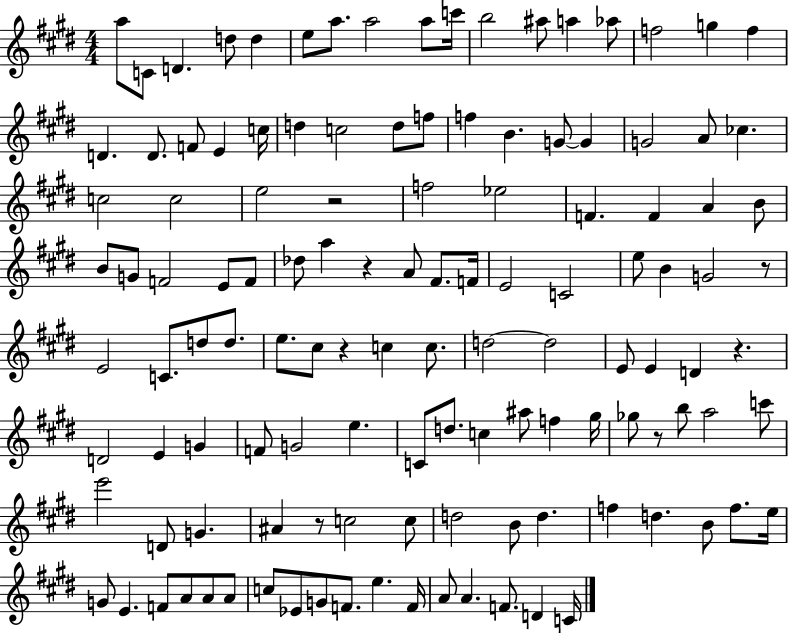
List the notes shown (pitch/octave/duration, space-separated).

A5/e C4/e D4/q. D5/e D5/q E5/e A5/e. A5/h A5/e C6/s B5/h A#5/e A5/q Ab5/e F5/h G5/q F5/q D4/q. D4/e. F4/e E4/q C5/s D5/q C5/h D5/e F5/e F5/q B4/q. G4/e G4/q G4/h A4/e Cb5/q. C5/h C5/h E5/h R/h F5/h Eb5/h F4/q. F4/q A4/q B4/e B4/e G4/e F4/h E4/e F4/e Db5/e A5/q R/q A4/e F#4/e. F4/s E4/h C4/h E5/e B4/q G4/h R/e E4/h C4/e. D5/e D5/e. E5/e. C#5/e R/q C5/q C5/e. D5/h D5/h E4/e E4/q D4/q R/q. D4/h E4/q G4/q F4/e G4/h E5/q. C4/e D5/e. C5/q A#5/e F5/q G#5/s Gb5/e R/e B5/e A5/h C6/e E6/h D4/e G4/q. A#4/q R/e C5/h C5/e D5/h B4/e D5/q. F5/q D5/q. B4/e F5/e. E5/s G4/e E4/q. F4/e A4/e A4/e A4/e C5/e Eb4/e G4/e F4/e. E5/q. F4/s A4/e A4/q. F4/e. D4/q C4/s